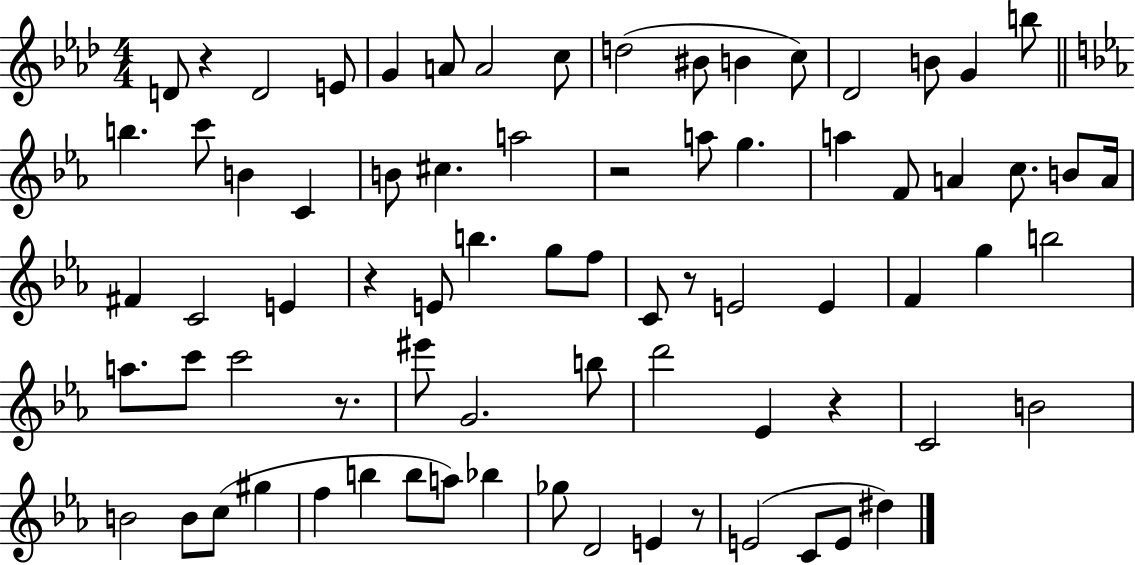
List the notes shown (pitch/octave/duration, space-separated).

D4/e R/q D4/h E4/e G4/q A4/e A4/h C5/e D5/h B#4/e B4/q C5/e Db4/h B4/e G4/q B5/e B5/q. C6/e B4/q C4/q B4/e C#5/q. A5/h R/h A5/e G5/q. A5/q F4/e A4/q C5/e. B4/e A4/s F#4/q C4/h E4/q R/q E4/e B5/q. G5/e F5/e C4/e R/e E4/h E4/q F4/q G5/q B5/h A5/e. C6/e C6/h R/e. E#6/e G4/h. B5/e D6/h Eb4/q R/q C4/h B4/h B4/h B4/e C5/e G#5/q F5/q B5/q B5/e A5/e Bb5/q Gb5/e D4/h E4/q R/e E4/h C4/e E4/e D#5/q